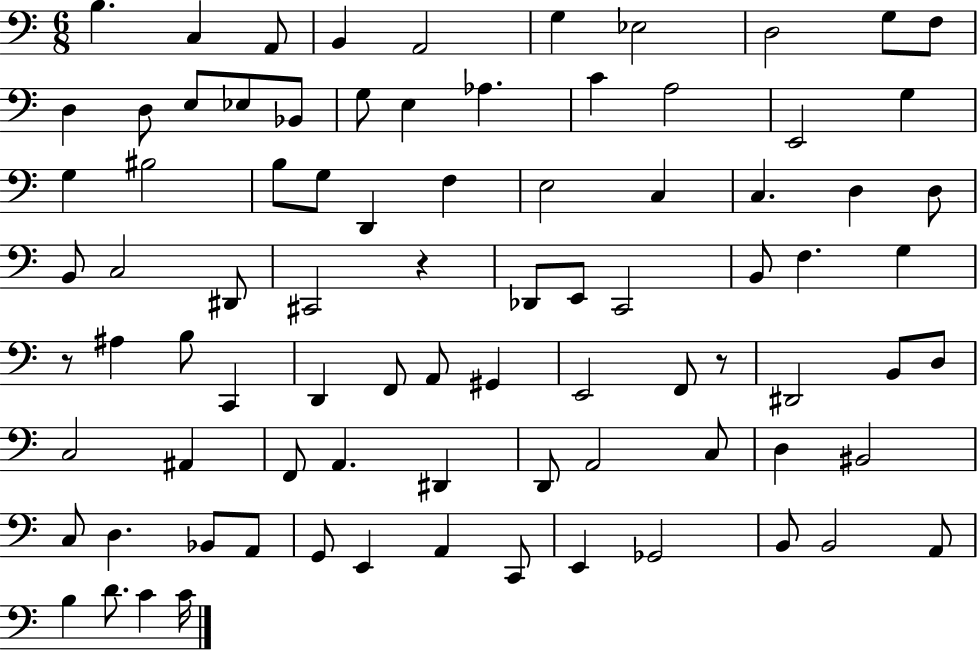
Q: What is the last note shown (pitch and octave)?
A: C4